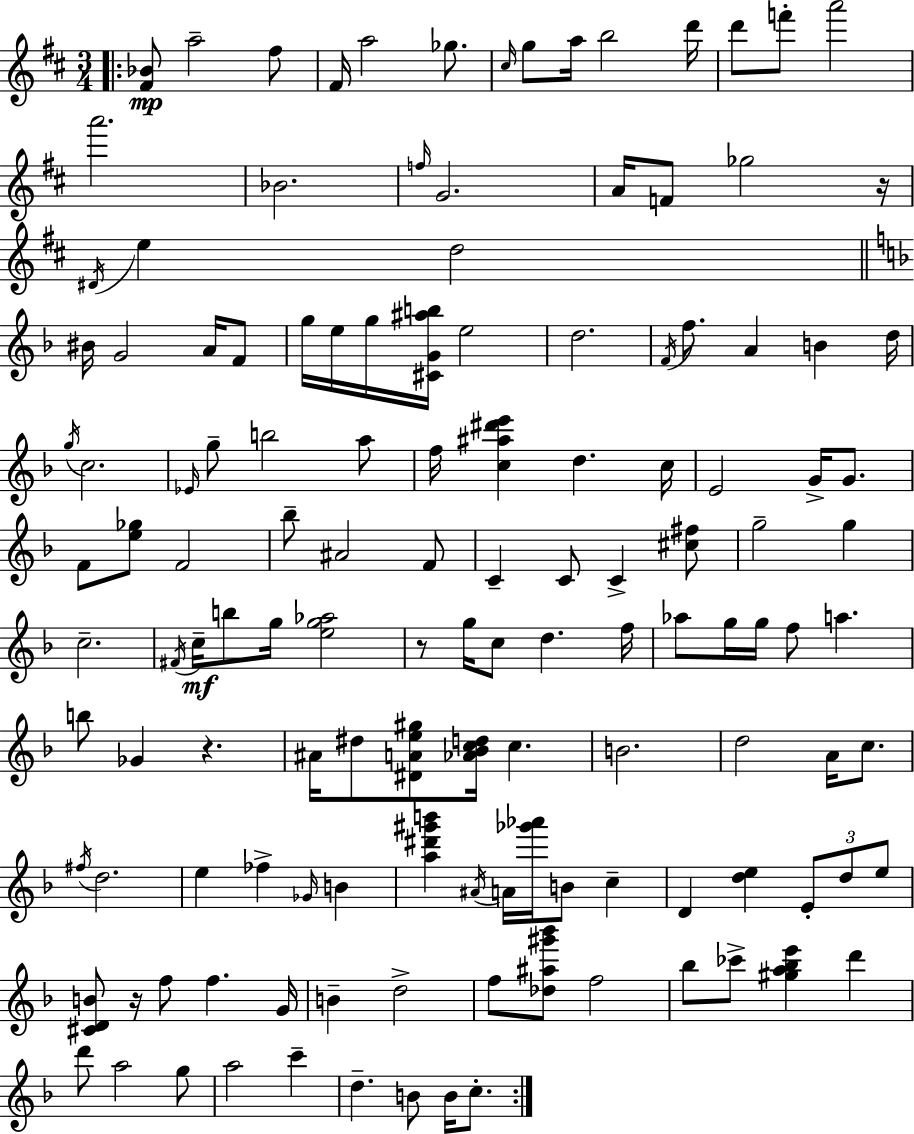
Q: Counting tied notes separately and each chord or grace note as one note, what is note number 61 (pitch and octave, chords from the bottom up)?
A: C4